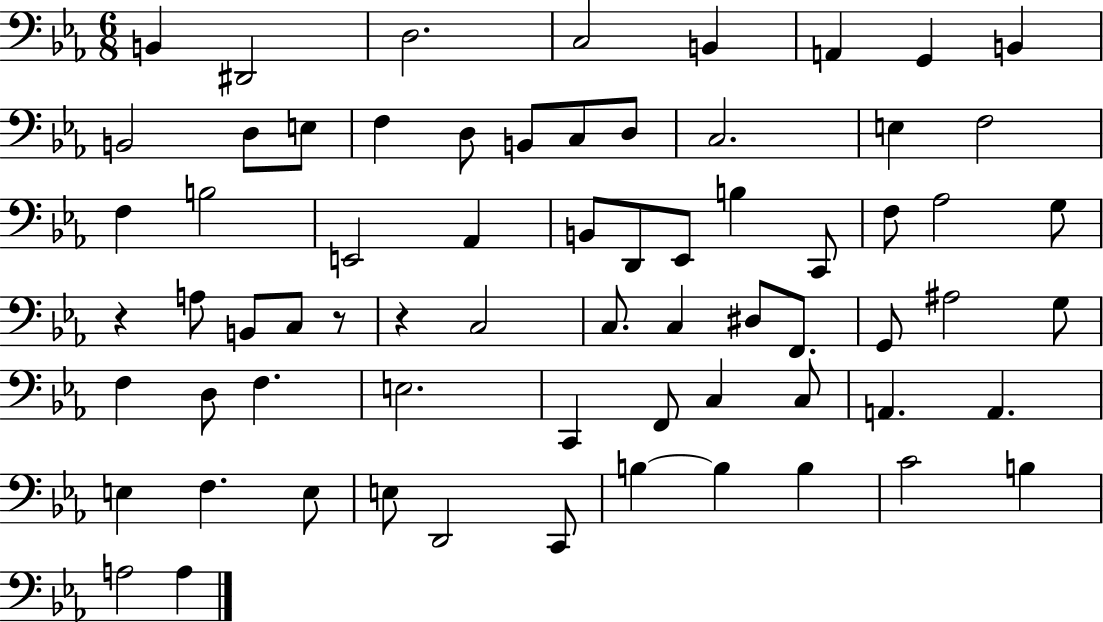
X:1
T:
M:6/8
L:1/8
K:Eb clef=bass
=B,,2 ^D,,4 | D,6 | C,4 =B,,2 | =A,,2 G,,2 =B,,2 |
=B,,4 D, =E, | F,2 D, =B,, C, D, | C,6 | =E,2 F,4 |
F,2 =B,4 | =E,,4 A,,2 | =B,, D,, E,, =B,2 C,, | F, A,4 G, |
z2 =A, =B,, C, z | z2 C,4 | C,3/2 C,2 ^D, F,,3/2 | G,, ^A,4 G, |
F,2 D, F,3 | =E,6 | C,,2 F,, C,2 C, | =A,,3 =A,,3 |
=E,2 F,3 =E, | =E, D,,4 C,, | =B,2- =B,2 =B,2 | C4 =B,2 |
=A,4 =A,2 |]